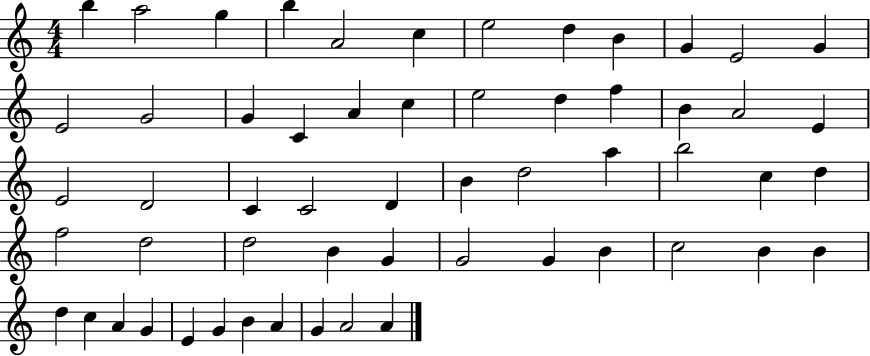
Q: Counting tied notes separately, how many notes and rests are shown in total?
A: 57